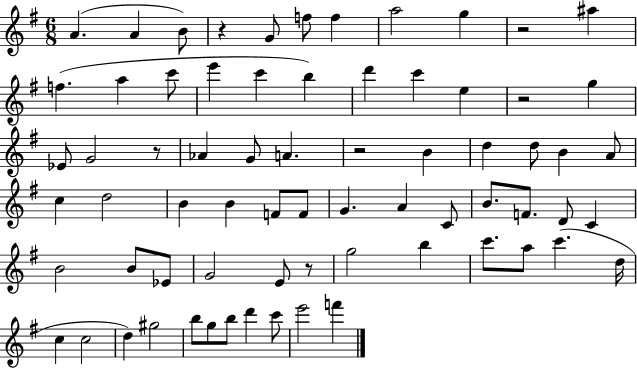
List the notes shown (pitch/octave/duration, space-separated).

A4/q. A4/q B4/e R/q G4/e F5/e F5/q A5/h G5/q R/h A#5/q F5/q. A5/q C6/e E6/q C6/q B5/q D6/q C6/q E5/q R/h G5/q Eb4/e G4/h R/e Ab4/q G4/e A4/q. R/h B4/q D5/q D5/e B4/q A4/e C5/q D5/h B4/q B4/q F4/e F4/e G4/q. A4/q C4/e B4/e. F4/e. D4/e C4/q B4/h B4/e Eb4/e G4/h E4/e R/e G5/h B5/q C6/e. A5/e C6/q. D5/s C5/q C5/h D5/q G#5/h B5/e G5/e B5/e D6/q C6/e E6/h F6/q